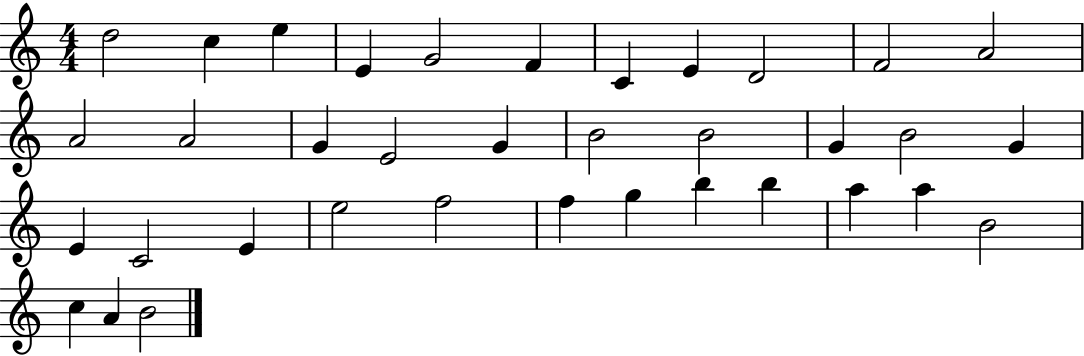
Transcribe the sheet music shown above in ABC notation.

X:1
T:
M:4/4
L:1/8
K:C
d4 c2 e2 | E2 G4 F2 | C2 E2 D4 | F4 A4 |
A4 A4 | G2 E4 G2 | B4 B4 | G2 B4 G2 |
E2 C4 E2 | e4 f4 | f2 g2 b2 b2 | a2 a2 B4 |
c2 A2 B4 |]